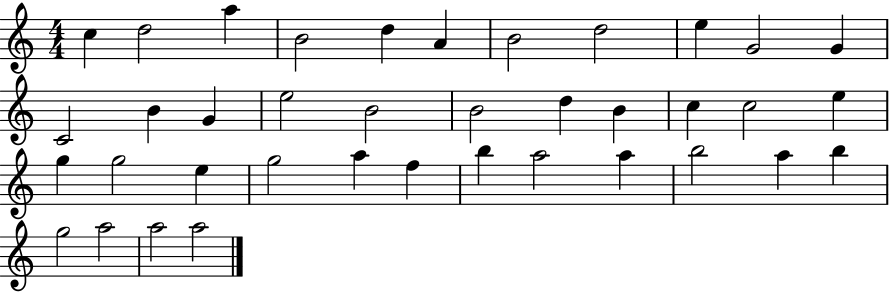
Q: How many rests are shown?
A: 0